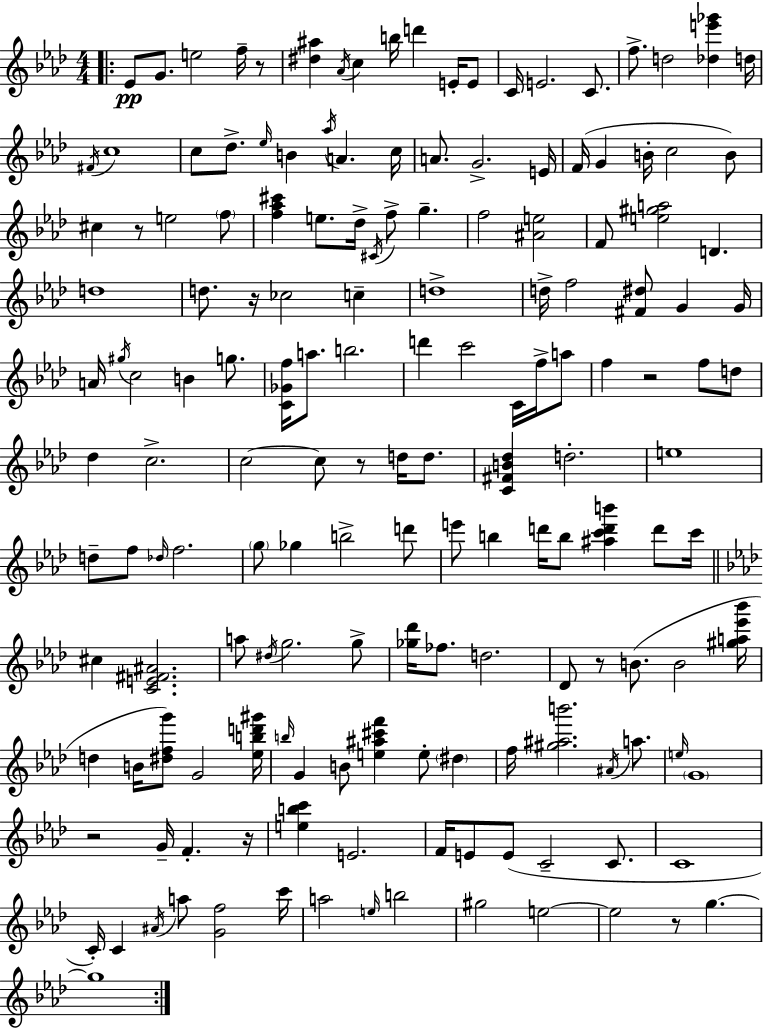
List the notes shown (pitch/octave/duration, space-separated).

Eb4/e G4/e. E5/h F5/s R/e [D#5,A#5]/q {Ab4/s} C5/q B5/s D6/q E4/s E4/e C4/s E4/h. C4/e. F5/e. D5/h [Db5,E6,Gb6]/q D5/s {F#4/s} C5/w C5/e Db5/e. {Eb5/s} B4/q {Ab5/s} A4/q. C5/s A4/e. G4/h. E4/s F4/s G4/q B4/s C5/h B4/e C#5/q R/e E5/h F5/e [F5,Ab5,C#6]/q E5/e. Db5/s {C#4/s} F5/e G5/q. F5/h [A#4,E5]/h F4/e [E5,G#5,A5]/h D4/q. D5/w D5/e. R/s Cb5/h C5/q D5/w D5/s F5/h [F#4,D#5]/e G4/q G4/s A4/s {G#5/s} C5/h B4/q G5/e. [C4,Gb4,F5]/s A5/e. B5/h. D6/q C6/h C4/s F5/s A5/e F5/q R/h F5/e D5/e Db5/q C5/h. C5/h C5/e R/e D5/s D5/e. [C4,F#4,B4,Db5]/q D5/h. E5/w D5/e F5/e {Db5/s} F5/h. G5/e Gb5/q B5/h D6/e E6/e B5/q D6/s B5/e [A#5,C6,D6,B6]/q D6/e C6/s C#5/q [C4,E4,F#4,A#4]/h. A5/e {D#5/s} G5/h. G5/e [Gb5,Db6]/s Fb5/e. D5/h. Db4/e R/e B4/e. B4/h [G#5,A5,Eb6,Bb6]/s D5/q B4/s [D#5,F5,G6]/e G4/h [Eb5,B5,D6,G#6]/s {B5/s} G4/q B4/e [E5,A#5,C#6,F6]/q E5/e D#5/q F5/s [G#5,A#5,B6]/h. {A#4/s} A5/e. {E5/s} G4/w R/h G4/s F4/q. R/s [E5,B5,C6]/q E4/h. F4/s E4/e E4/e C4/h C4/e. C4/w C4/s C4/q {A#4/s} A5/e [G4,F5]/h C6/s A5/h {E5/s} B5/h G#5/h E5/h E5/h R/e G5/q. G5/w